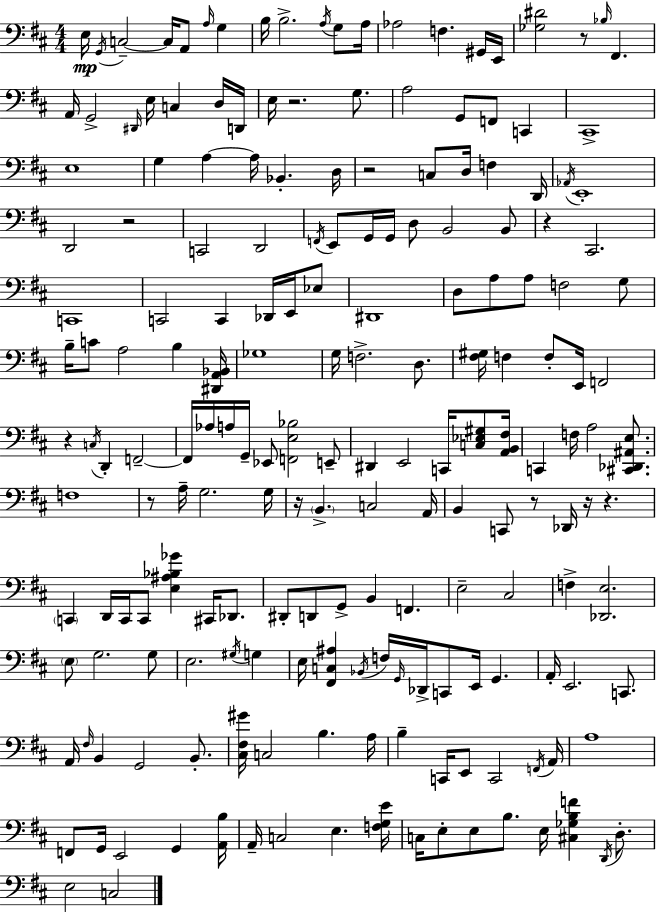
{
  \clef bass
  \numericTimeSignature
  \time 4/4
  \key d \major
  e16\mp \acciaccatura { g,16 } c2--~ c16 a,8 \grace { a16 } g4 | b16 b2.-> \acciaccatura { a16 } g8 a16 | aes2 f4. gis,16 e,16 | <ges dis'>2 r8 \grace { bes16 } fis,4. | \break a,16 g,2-> \grace { dis,16 } e16 c4 d16 d,16 | e16 r2. g8. | a2 g,8 f,8 c,4 | cis,1-> | \break e1 | g4 a4~ a16 bes,4.-. d16 | r2 c8 d16 f4 d,16 | \acciaccatura { aes,16 } e,1-. | \break d,2 r2 | c,2 d,2 | \acciaccatura { f,16 } e,8 g,16 g,16 d8 b,2 b,8 | r4 cis,2. | \break c,1 | c,2 c,4 des,16 e,16 ees8 | dis,1 | d8 a8 a8 f2 g8 | \break b16-- c'8 a2 b4 <dis, a, bes,>16 | ges1 | g16 f2.-> d8. | <fis gis>16 f4 f8-. e,16 f,2 | \break r4 \acciaccatura { c16 } d,4-. f,2--~ | f,16 aes16 a16 g,16-- ees,8 <f, e bes>2 e,8-- | dis,4 e,2 c,16 <c ees gis>8 <a, b, fis>16 | c,4 f16 a2 <cis, des, ais, e>8. | \break f1 | r8 a16-- g2. g16 | r16 \parenthesize b,4.-> c2 a,16 | b,4 c,8 r8 des,16 r16 r4. | \break \parenthesize c,4 d,16 c,16 c,8 <e ais bes ges'>4 cis,16 des,8. | dis,8-. d,8 g,8-> b,4 f,4. | e2-- cis2 | f4-> <des, e>2. | \break \parenthesize e8 g2. g8 | e2. \acciaccatura { gis16 } g4 | e16 <fis, c ais>4 \acciaccatura { bes,16 } f16 \grace { g,16 } des,16-> c,8 e,16 g,4. | a,16-. e,2. c,8. | \break a,16 \grace { fis16 } b,4 g,2 b,8.-. | <cis fis gis'>16 c2 b4. a16 | b4-- c,16 e,8 c,2 \acciaccatura { f,16 } a,16 | a1 | \break f,8 g,16 e,2 g,4 <a, b>16 | a,16-- c2 e4. <f g e'>16 | c16 e8-. e8 b8. e16 <cis ges b f'>4 \acciaccatura { d,16 } d8.-. | e2 c2 | \break \bar "|."
}